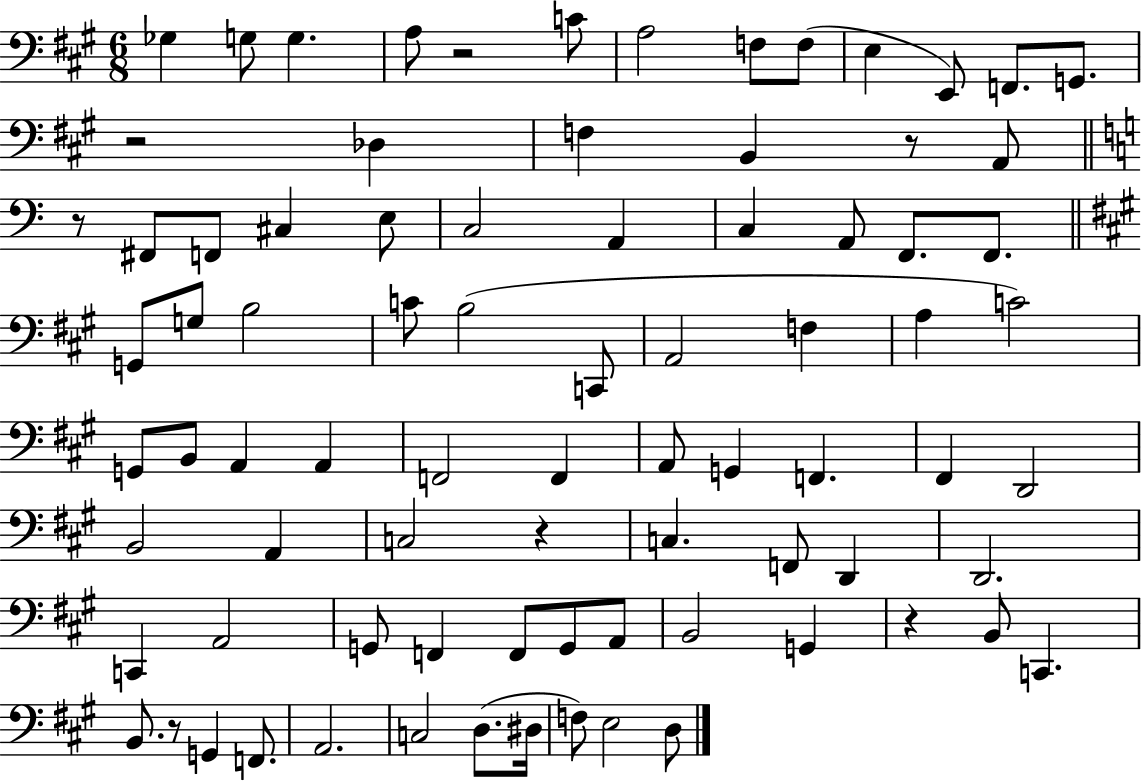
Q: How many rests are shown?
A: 7